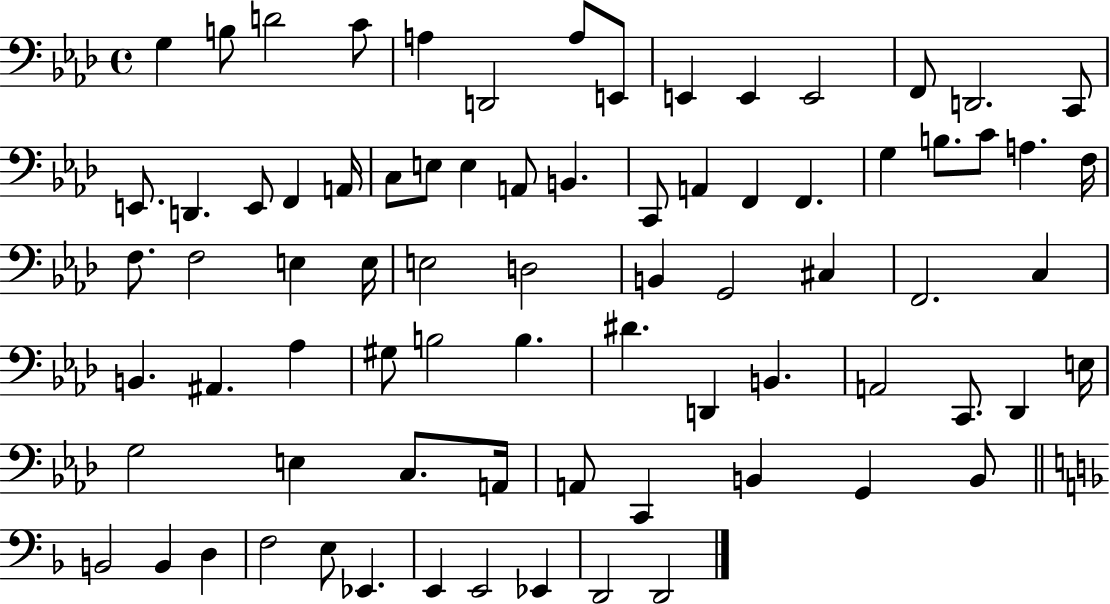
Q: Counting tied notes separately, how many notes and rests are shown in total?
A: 77